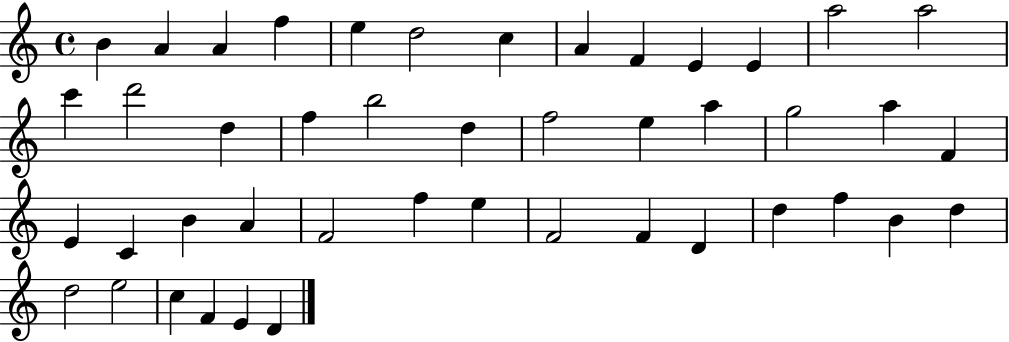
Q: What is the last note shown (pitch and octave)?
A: D4